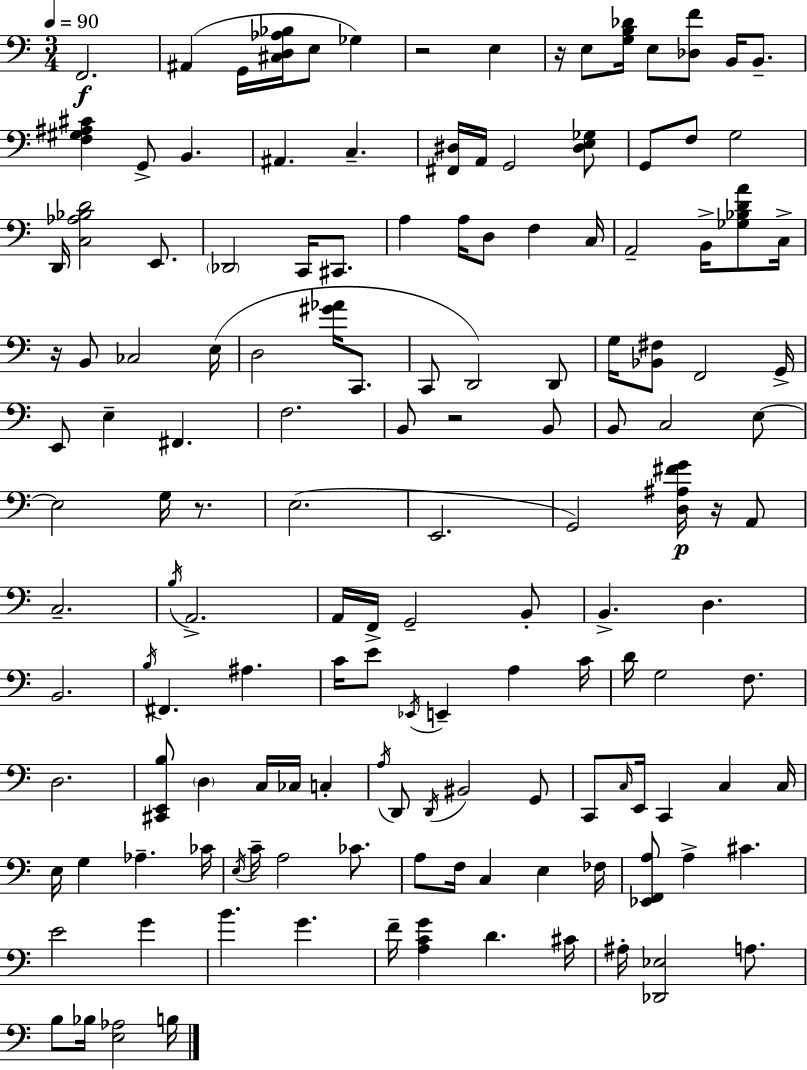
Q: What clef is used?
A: bass